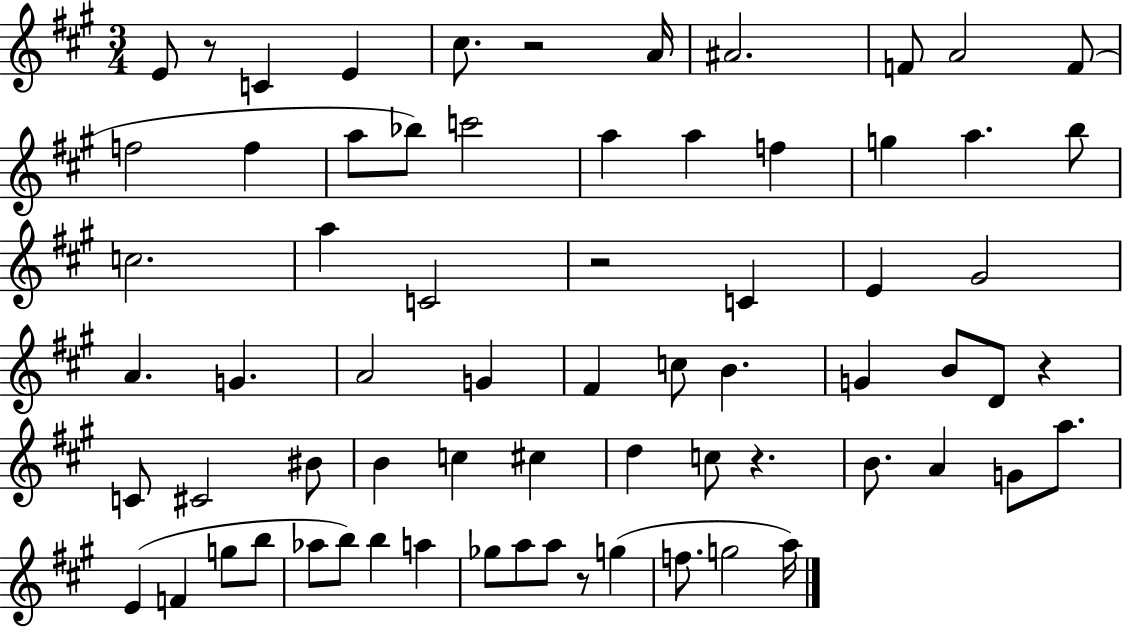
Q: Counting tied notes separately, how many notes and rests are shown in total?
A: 69